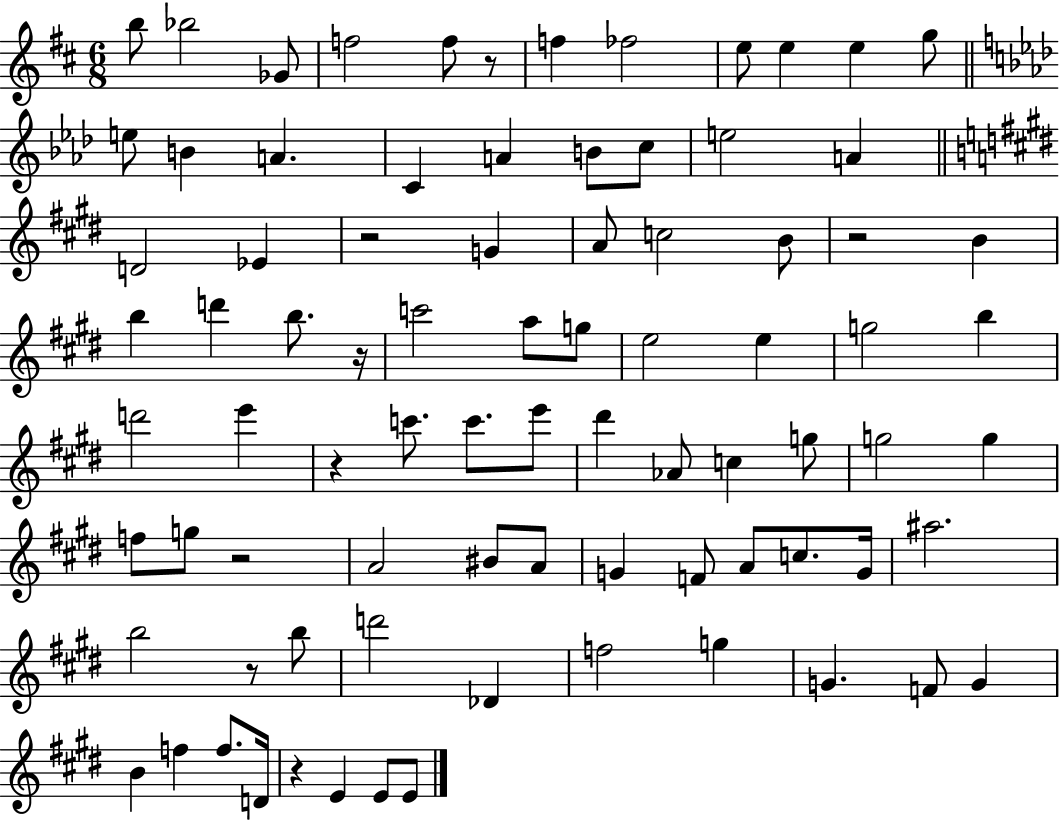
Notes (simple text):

B5/e Bb5/h Gb4/e F5/h F5/e R/e F5/q Fb5/h E5/e E5/q E5/q G5/e E5/e B4/q A4/q. C4/q A4/q B4/e C5/e E5/h A4/q D4/h Eb4/q R/h G4/q A4/e C5/h B4/e R/h B4/q B5/q D6/q B5/e. R/s C6/h A5/e G5/e E5/h E5/q G5/h B5/q D6/h E6/q R/q C6/e. C6/e. E6/e D#6/q Ab4/e C5/q G5/e G5/h G5/q F5/e G5/e R/h A4/h B#4/e A4/e G4/q F4/e A4/e C5/e. G4/s A#5/h. B5/h R/e B5/e D6/h Db4/q F5/h G5/q G4/q. F4/e G4/q B4/q F5/q F5/e. D4/s R/q E4/q E4/e E4/e